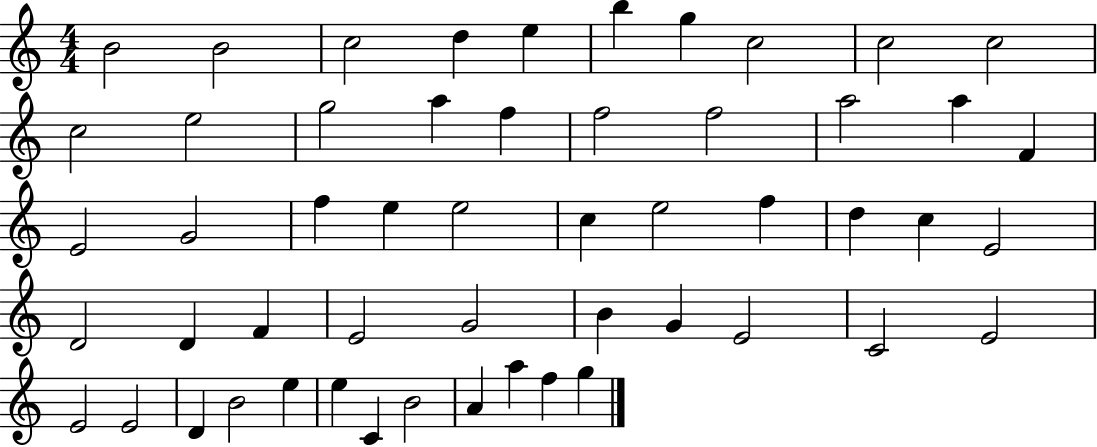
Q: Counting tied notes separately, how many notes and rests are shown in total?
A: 53